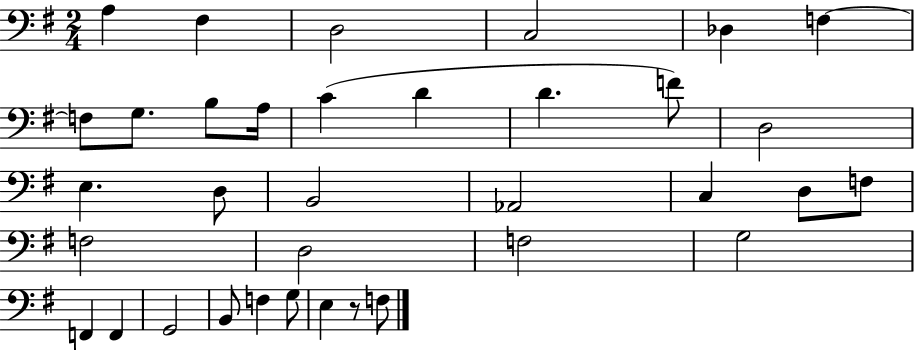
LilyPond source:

{
  \clef bass
  \numericTimeSignature
  \time 2/4
  \key g \major
  a4 fis4 | d2 | c2 | des4 f4~ | \break f8 g8. b8 a16 | c'4( d'4 | d'4. f'8) | d2 | \break e4. d8 | b,2 | aes,2 | c4 d8 f8 | \break f2 | d2 | f2 | g2 | \break f,4 f,4 | g,2 | b,8 f4 g8 | e4 r8 f8 | \break \bar "|."
}